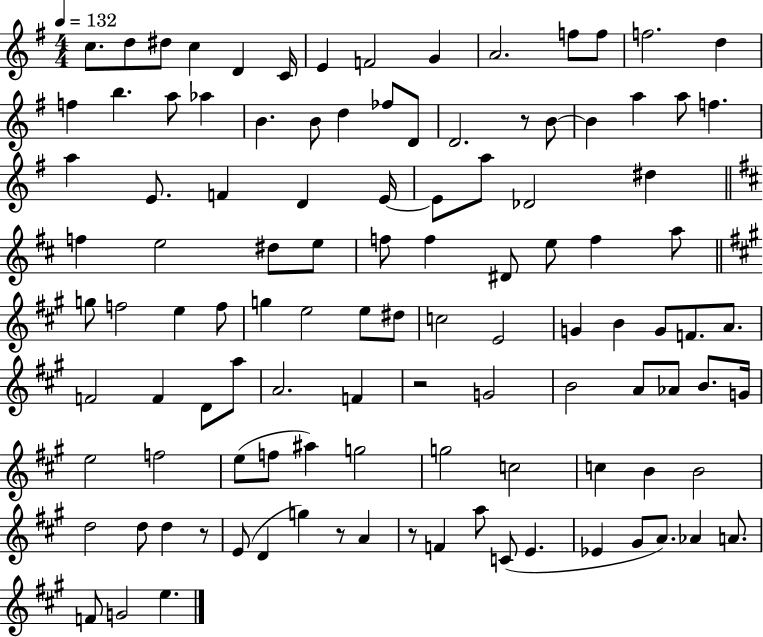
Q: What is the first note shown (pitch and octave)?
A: C5